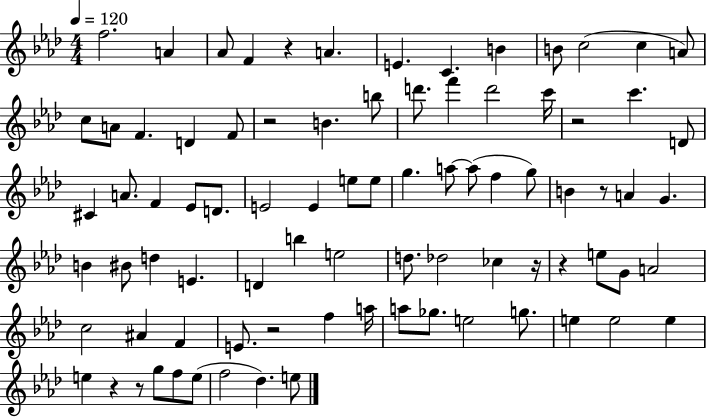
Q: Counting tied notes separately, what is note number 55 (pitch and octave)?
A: A4